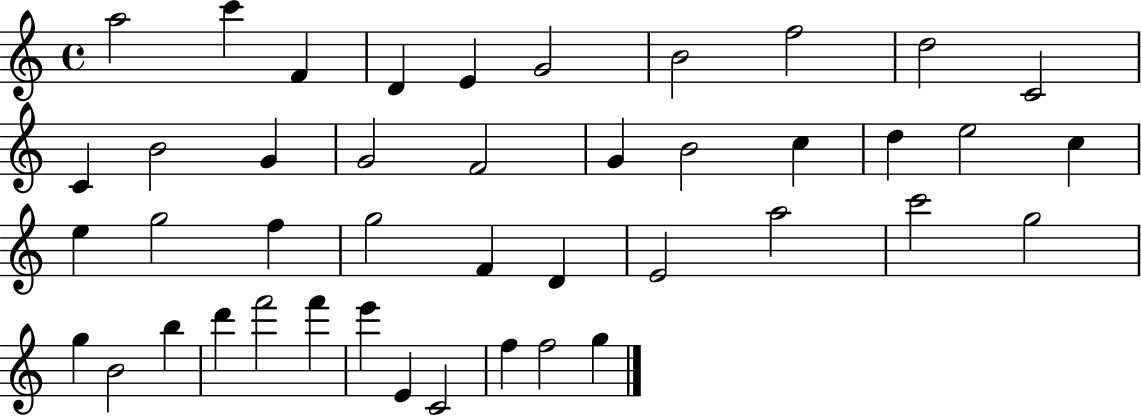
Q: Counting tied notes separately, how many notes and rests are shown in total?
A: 43